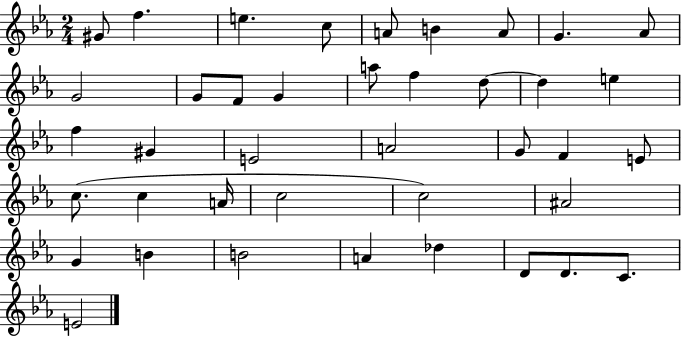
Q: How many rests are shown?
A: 0